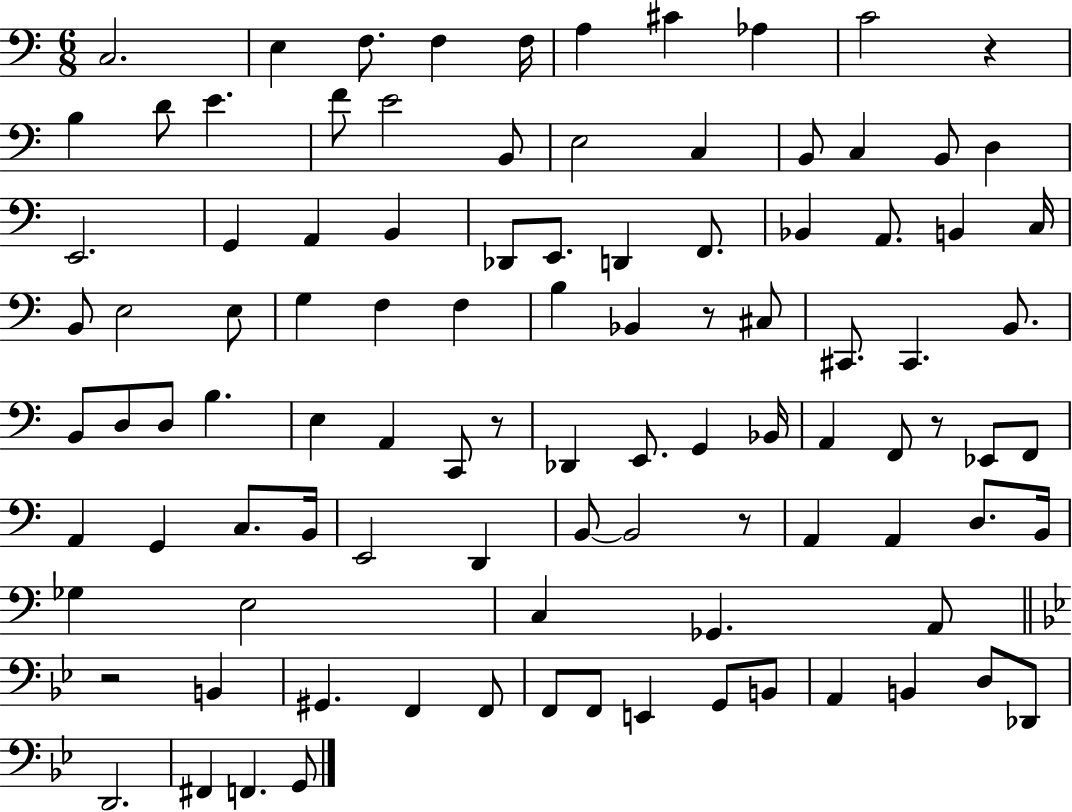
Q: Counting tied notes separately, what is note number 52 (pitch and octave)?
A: C2